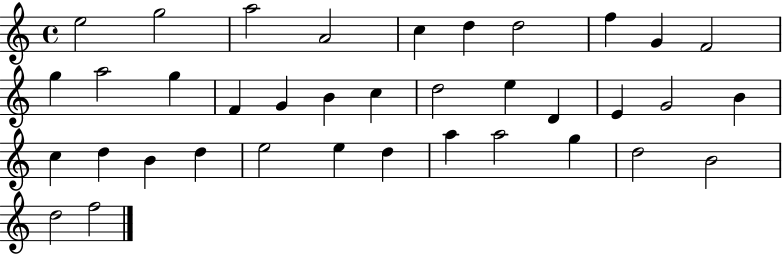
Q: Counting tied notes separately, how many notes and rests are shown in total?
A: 37